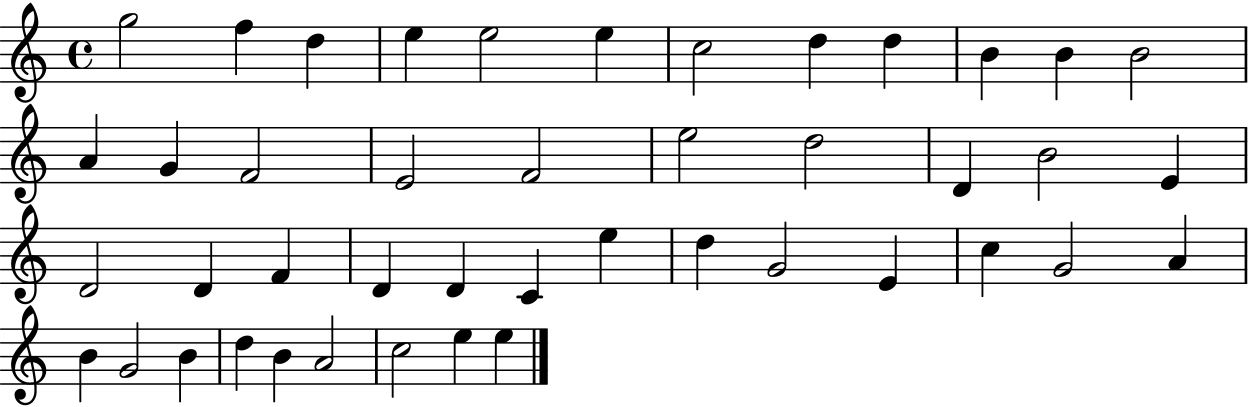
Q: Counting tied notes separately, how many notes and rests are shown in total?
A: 44